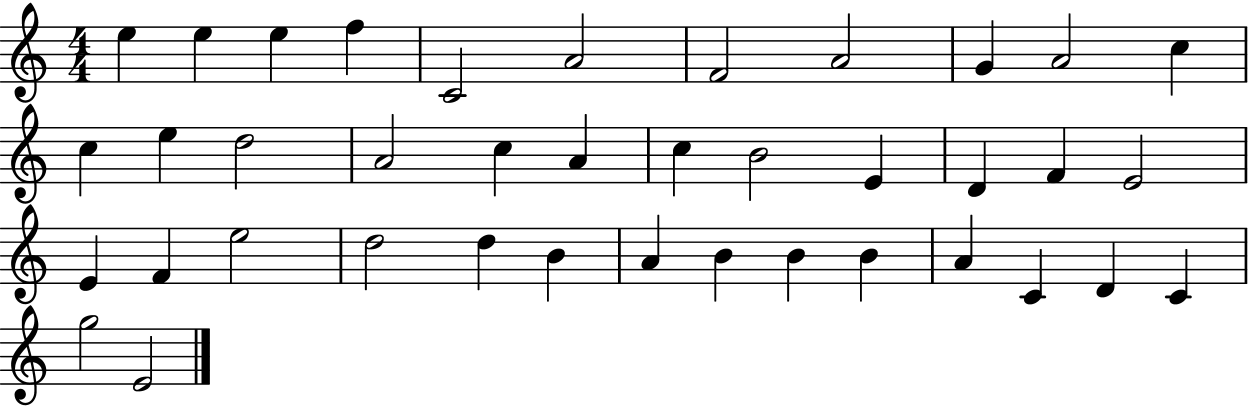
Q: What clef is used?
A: treble